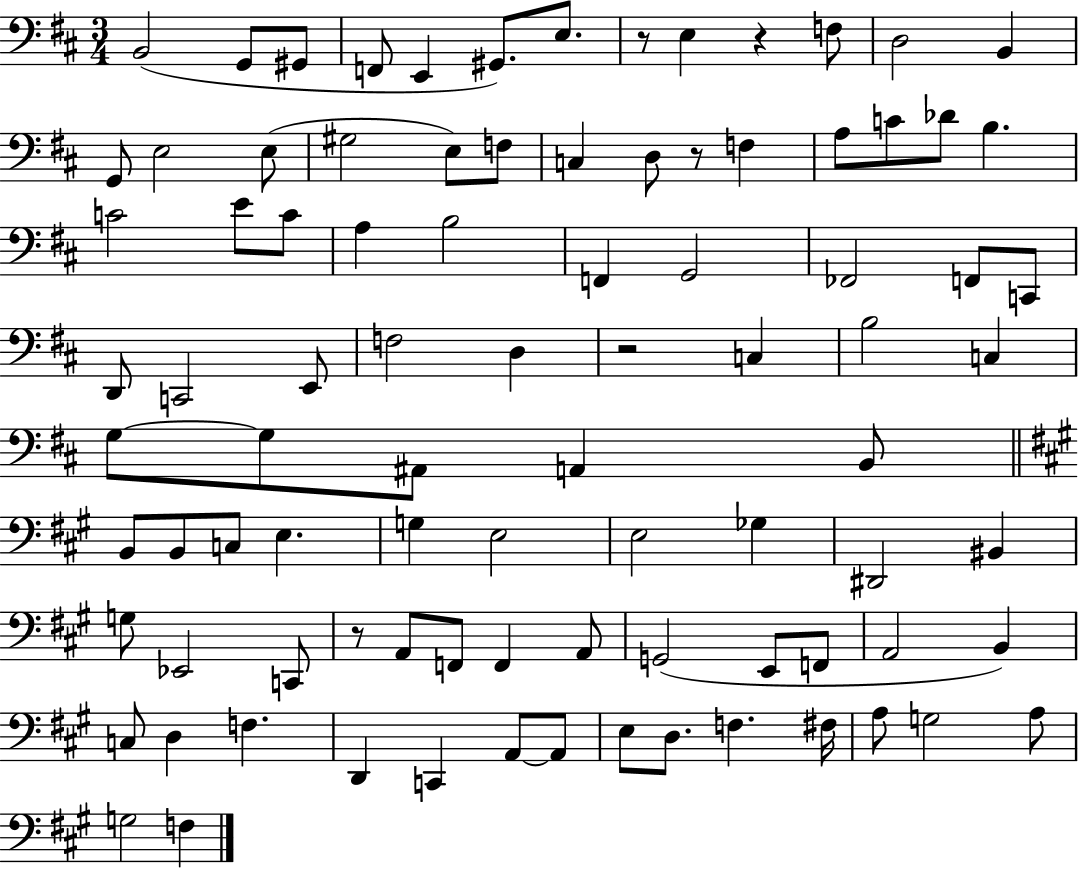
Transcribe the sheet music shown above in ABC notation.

X:1
T:
M:3/4
L:1/8
K:D clef=bass
(B,,4 G,, ^G,, | =F,, E,,2 ^G,,3/2) E,3/2 | z E,2 z2 =F, | D,4 B,,2 |
G,, E,4 (E, | ^G,4 E,) =F, | =C,2 D, z =F,2 | A, =C _D B,3 |
=C4 E =C | A,2 B,4 | =F,,2 G,,4 | _F,,4 =F,, =C,, |
D,, =C,,4 E,, | =F,4 D,2 | z4 =C,2 | B,4 =C,2 |
G,- G, ^A,, =A,,2 B,, ||
K:A clef=bass
B,, B,, =C, E,3 | =G,2 E,4 | E,4 _G,2 | ^D,,4 ^B,,2 |
=G, _E,,4 =C,, | z A,, =F,, =F,,2 A,, | (=G,,4 E,, =F,, | A,,4 B,,2) |
=C, D,2 =F,3 | D,,2 =C,,2 A,,- A,, | E, D,3/2 =F,3 ^F,/2 | A, =G,4 A, |
=G,4 =F,2 |]